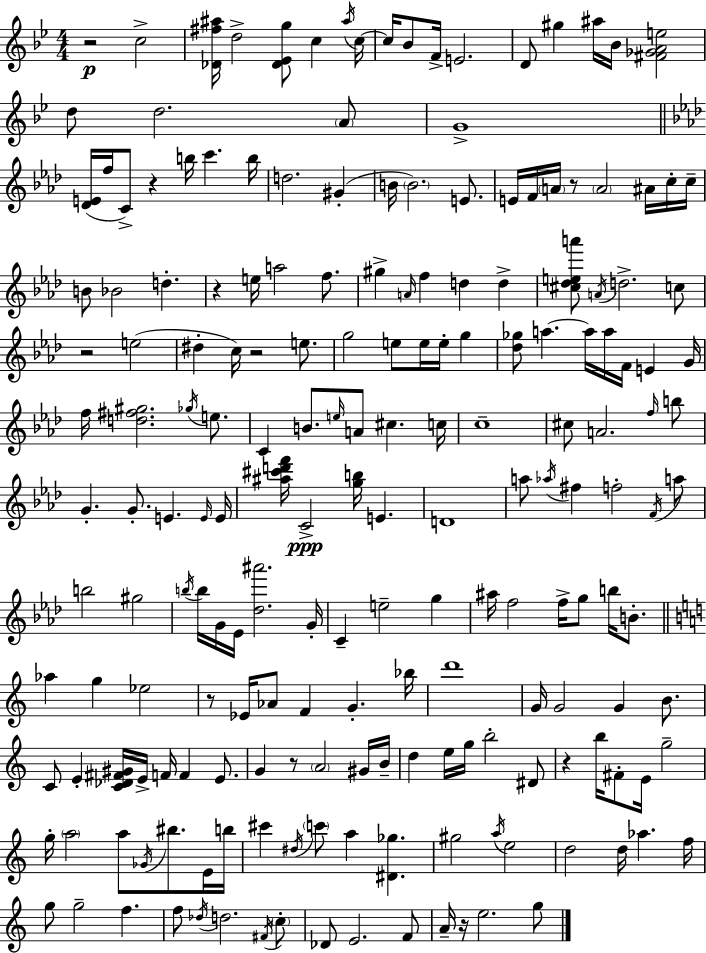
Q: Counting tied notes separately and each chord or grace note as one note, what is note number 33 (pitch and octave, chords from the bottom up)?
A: F4